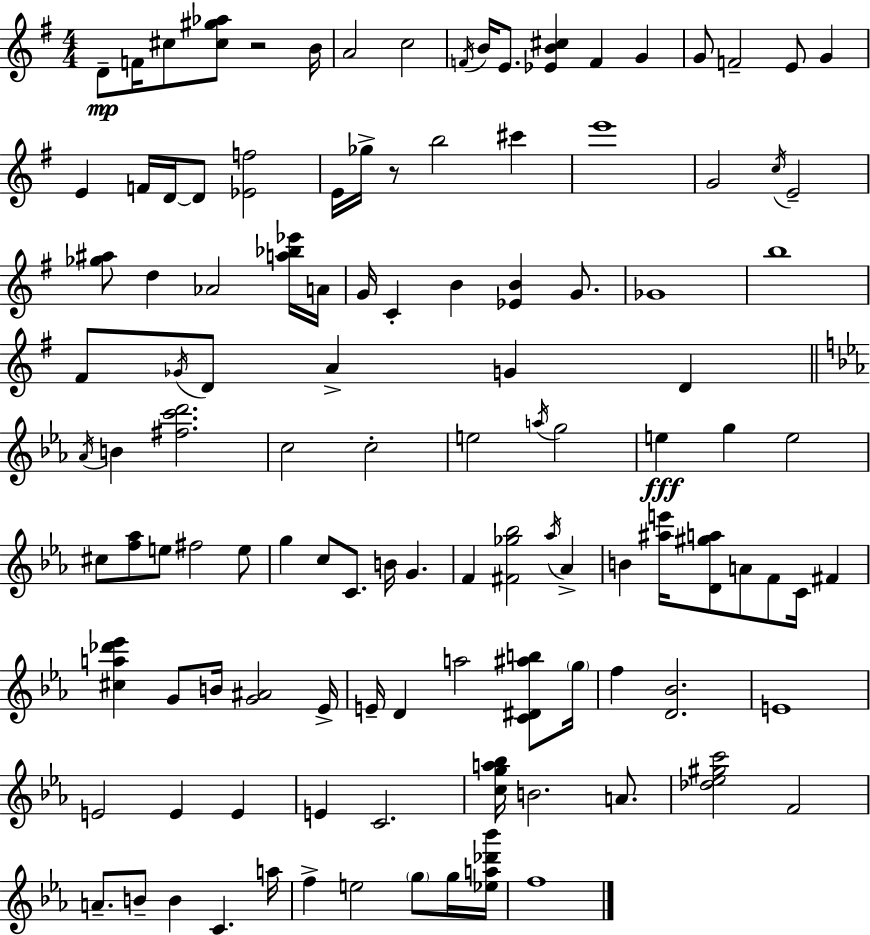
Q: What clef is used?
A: treble